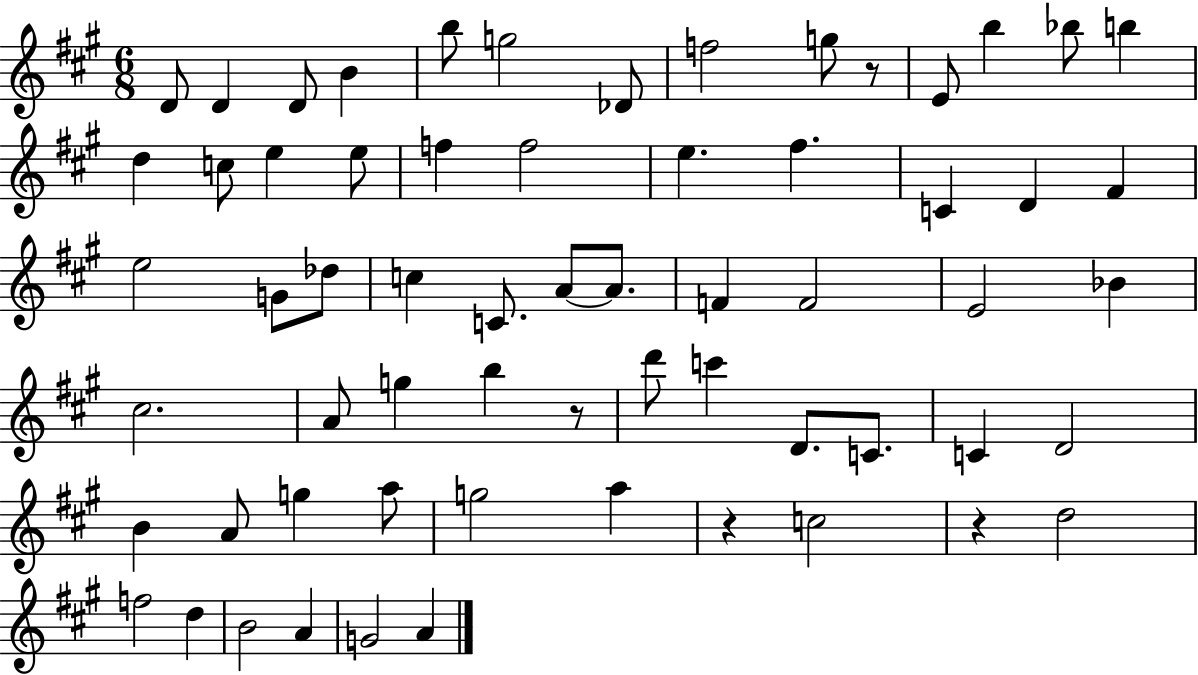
{
  \clef treble
  \numericTimeSignature
  \time 6/8
  \key a \major
  d'8 d'4 d'8 b'4 | b''8 g''2 des'8 | f''2 g''8 r8 | e'8 b''4 bes''8 b''4 | \break d''4 c''8 e''4 e''8 | f''4 f''2 | e''4. fis''4. | c'4 d'4 fis'4 | \break e''2 g'8 des''8 | c''4 c'8. a'8~ a'8. | f'4 f'2 | e'2 bes'4 | \break cis''2. | a'8 g''4 b''4 r8 | d'''8 c'''4 d'8. c'8. | c'4 d'2 | \break b'4 a'8 g''4 a''8 | g''2 a''4 | r4 c''2 | r4 d''2 | \break f''2 d''4 | b'2 a'4 | g'2 a'4 | \bar "|."
}